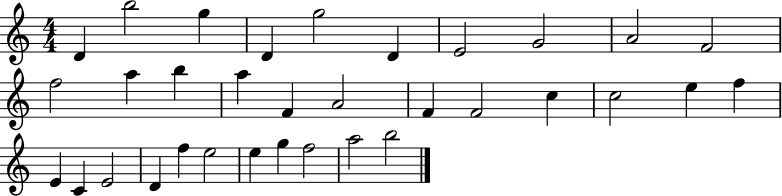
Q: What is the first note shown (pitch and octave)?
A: D4